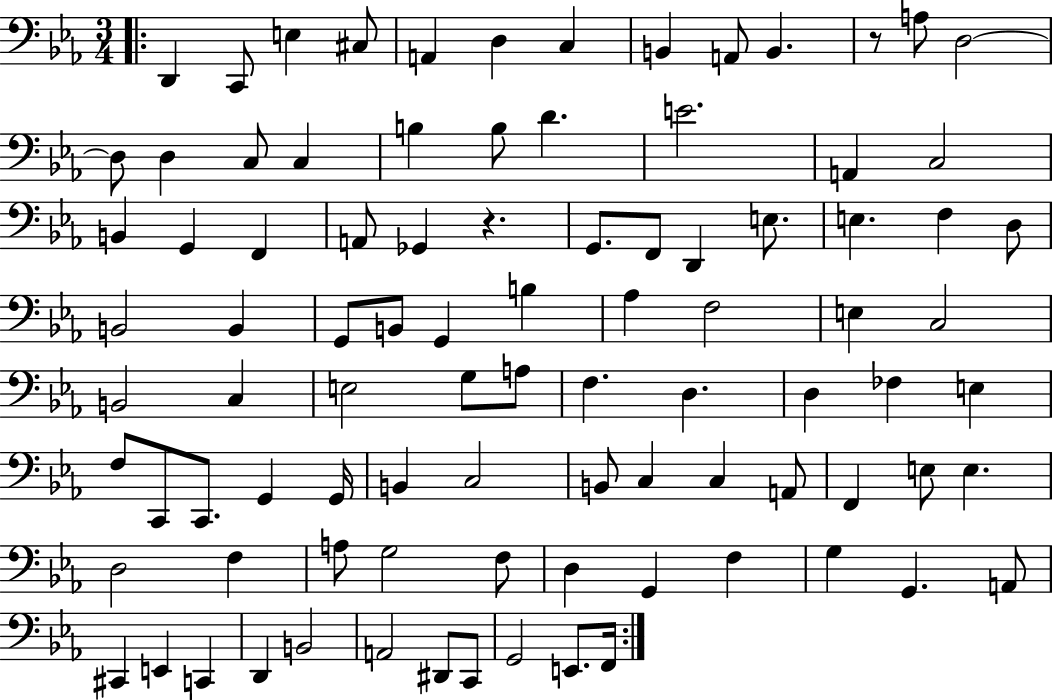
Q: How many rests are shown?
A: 2